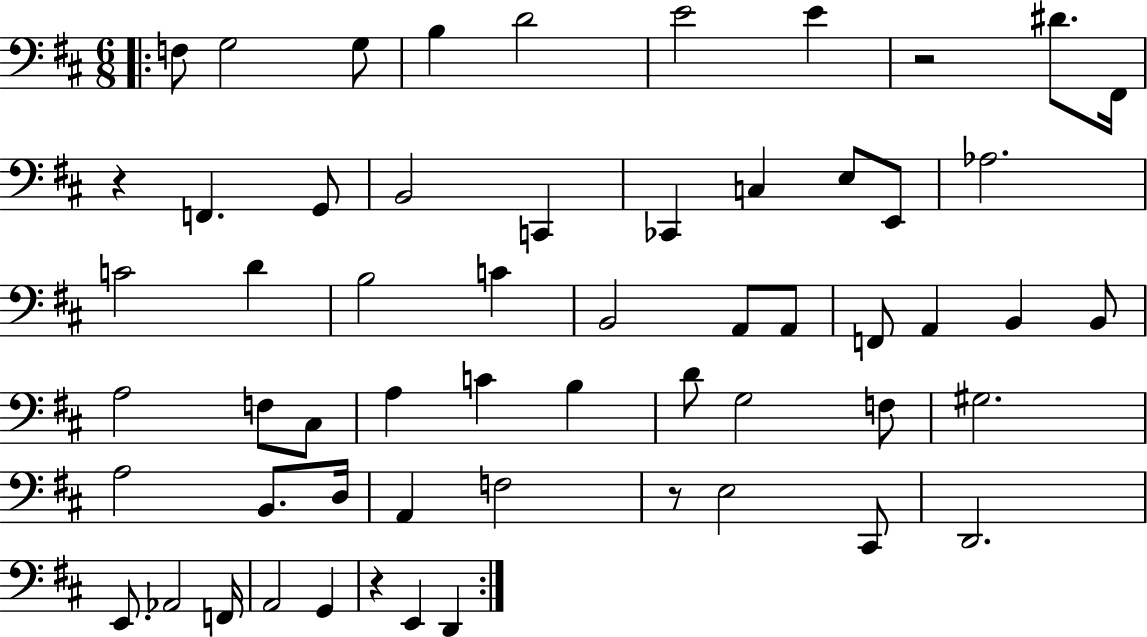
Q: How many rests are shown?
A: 4